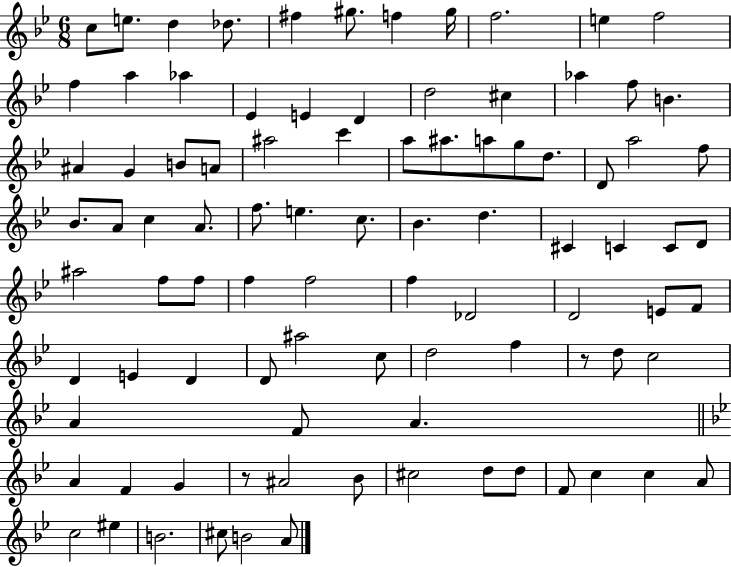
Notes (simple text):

C5/e E5/e. D5/q Db5/e. F#5/q G#5/e. F5/q G#5/s F5/h. E5/q F5/h F5/q A5/q Ab5/q Eb4/q E4/q D4/q D5/h C#5/q Ab5/q F5/e B4/q. A#4/q G4/q B4/e A4/e A#5/h C6/q A5/e A#5/e. A5/e G5/e D5/e. D4/e A5/h F5/e Bb4/e. A4/e C5/q A4/e. F5/e. E5/q. C5/e. Bb4/q. D5/q. C#4/q C4/q C4/e D4/e A#5/h F5/e F5/e F5/q F5/h F5/q Db4/h D4/h E4/e F4/e D4/q E4/q D4/q D4/e A#5/h C5/e D5/h F5/q R/e D5/e C5/h A4/q F4/e A4/q. A4/q F4/q G4/q R/e A#4/h Bb4/e C#5/h D5/e D5/e F4/e C5/q C5/q A4/e C5/h E#5/q B4/h. C#5/e B4/h A4/e